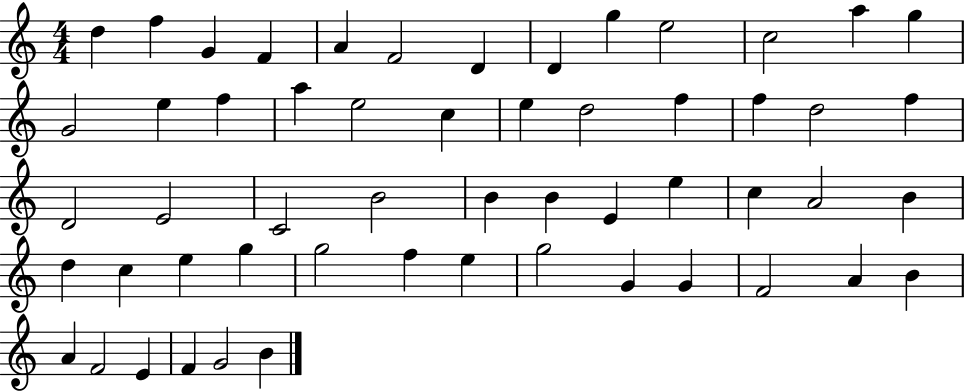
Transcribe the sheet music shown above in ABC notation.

X:1
T:
M:4/4
L:1/8
K:C
d2 f2 G2 F2 | A2 F4 D2 | D2 g2 e4 | c4 a2 g2 |
G4 e2 f2 | a2 e4 c2 | e2 d4 f2 | f2 d4 f2 |
D4 E4 | C4 B4 | B2 B2 E2 e2 | c2 A4 B2 |
d2 c2 e2 g2 | g4 f2 e2 | g4 G2 G2 | F4 A2 B2 |
A2 F4 E2 | F2 G4 B2 |]